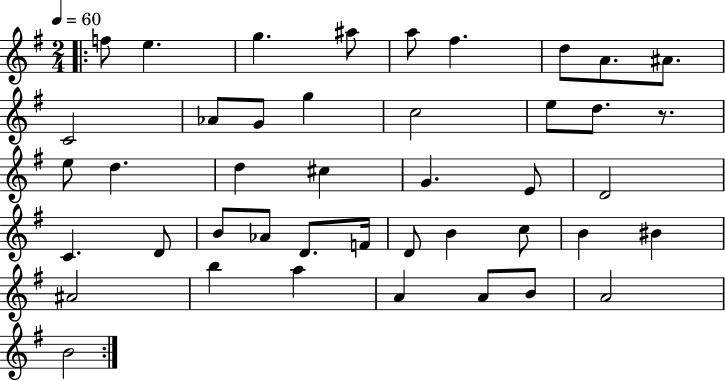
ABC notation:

X:1
T:
M:2/4
L:1/8
Q:1/4=60
K:G
|: =f e3 | g3 ^a | a f3 | d A3/2 ^A3/2 |
C4 | _A G g2 | c4 | e d3/2 z3/2 |
e d3 | d2 ^c2 | G3 E | D4 |
C3 D | B _A D3/2 =F/2 | D B2 c | B2 ^B2 |
^A4 | b2 a2 | A2 A B | A4 |
B4 :|